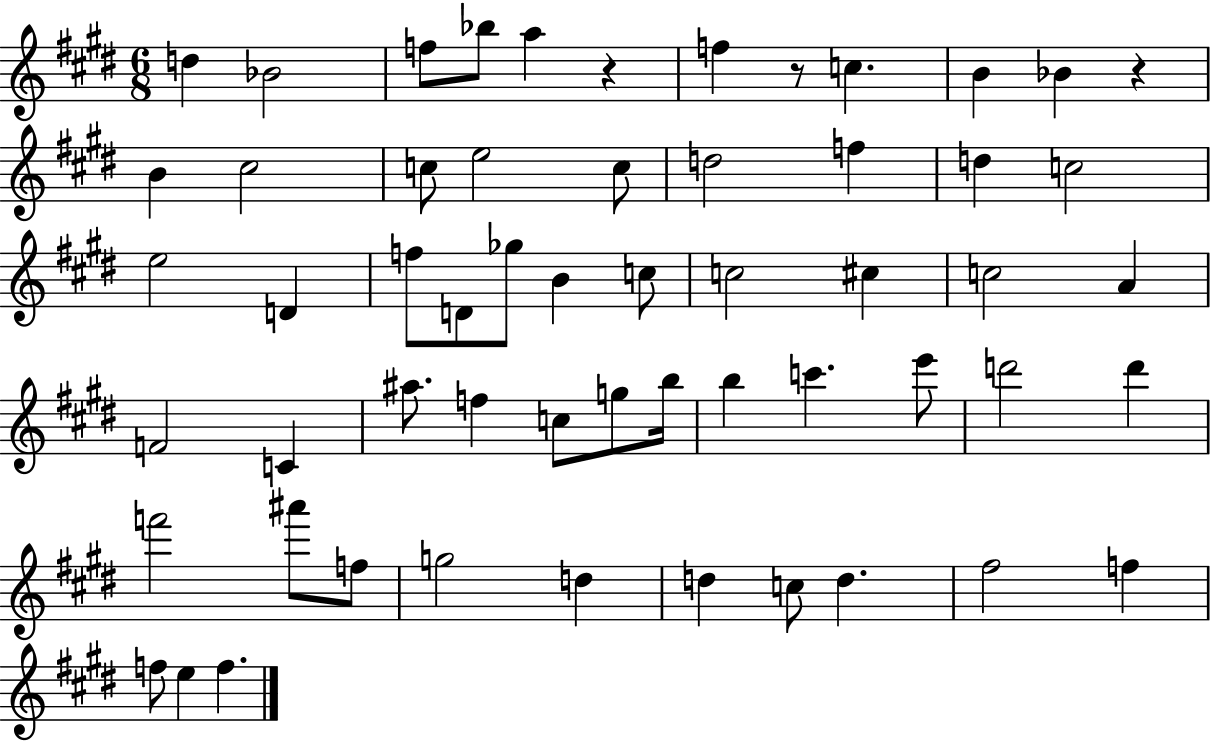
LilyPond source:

{
  \clef treble
  \numericTimeSignature
  \time 6/8
  \key e \major
  d''4 bes'2 | f''8 bes''8 a''4 r4 | f''4 r8 c''4. | b'4 bes'4 r4 | \break b'4 cis''2 | c''8 e''2 c''8 | d''2 f''4 | d''4 c''2 | \break e''2 d'4 | f''8 d'8 ges''8 b'4 c''8 | c''2 cis''4 | c''2 a'4 | \break f'2 c'4 | ais''8. f''4 c''8 g''8 b''16 | b''4 c'''4. e'''8 | d'''2 d'''4 | \break f'''2 ais'''8 f''8 | g''2 d''4 | d''4 c''8 d''4. | fis''2 f''4 | \break f''8 e''4 f''4. | \bar "|."
}